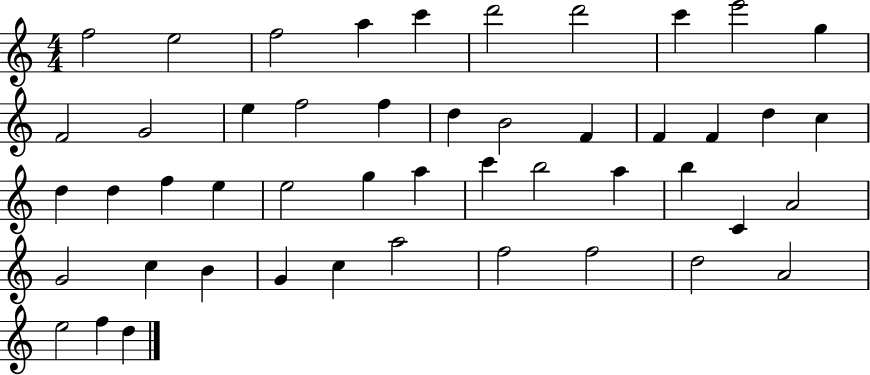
F5/h E5/h F5/h A5/q C6/q D6/h D6/h C6/q E6/h G5/q F4/h G4/h E5/q F5/h F5/q D5/q B4/h F4/q F4/q F4/q D5/q C5/q D5/q D5/q F5/q E5/q E5/h G5/q A5/q C6/q B5/h A5/q B5/q C4/q A4/h G4/h C5/q B4/q G4/q C5/q A5/h F5/h F5/h D5/h A4/h E5/h F5/q D5/q